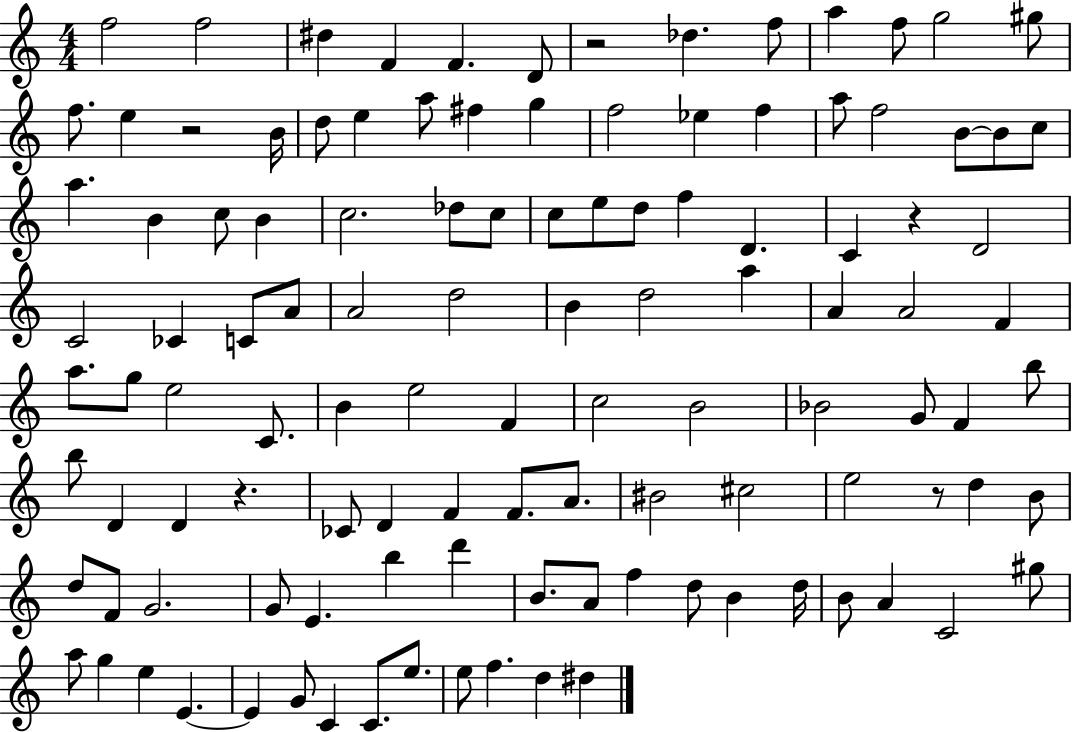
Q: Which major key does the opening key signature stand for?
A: C major